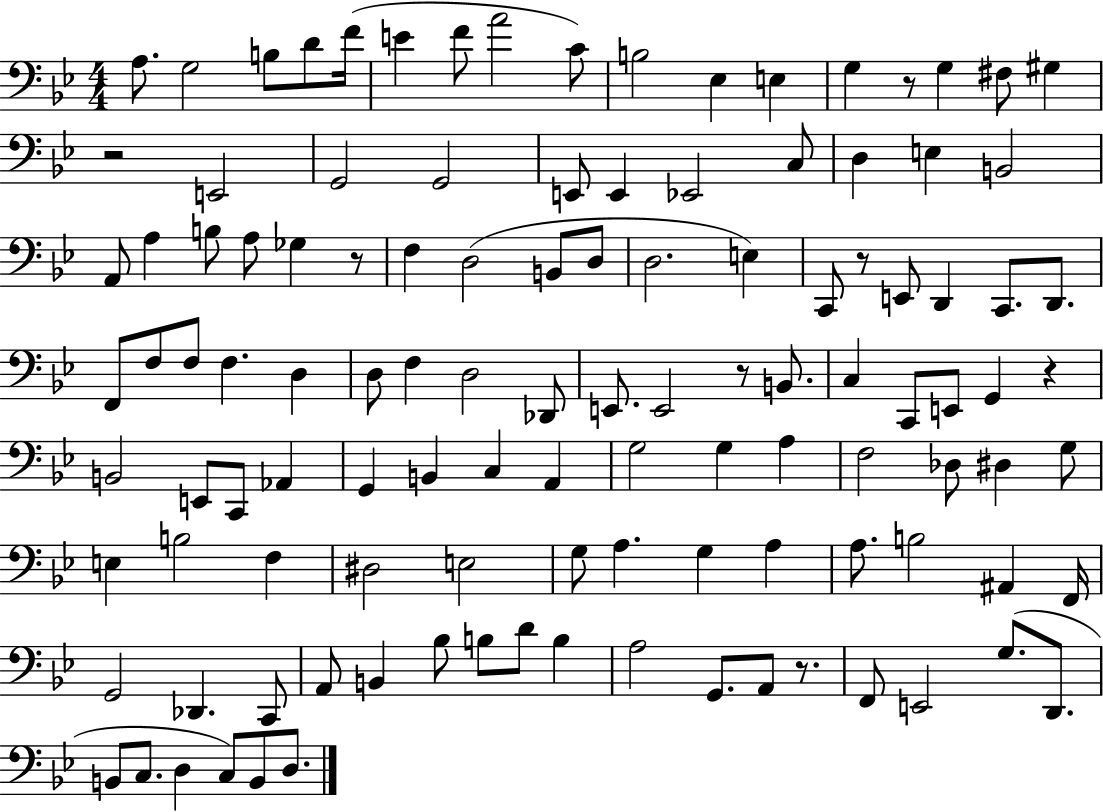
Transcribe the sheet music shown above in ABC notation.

X:1
T:
M:4/4
L:1/8
K:Bb clef=bass
A,3/2 G,4 =B, D (F/2 | =E2 F A4 C) | =B,4 E,2 =E,2 | G,2 z G,2 ^F, ^G,2 |
z4 =E,,4 | G,,4 G,,4 | =E,, =E,,2 _E,,4 C, | D,2 =E,2 =B,,4 |
A,, A,2 =B, A, _G,2 z | F,2 (D,4 =B,, D, | D,6 =E,2) | C,, z =E,, D,,2 C,,3/2 D,,3/2 |
F,, F, F, F,3 D,2 | D, F,2 D,4 _D,, | =E,,3/2 =E,,4 z =B,,3/2 | C,2 C,, =E,, G,,2 z2 |
=B,,4 =E,, C,, _A,,2 | G,,2 =B,,2 C,2 A,,2 | G,4 G,2 A,2 | F,4 _D, ^D,2 G, |
=E,2 =B,4 F,2 | ^D,4 =E,4 | G, A,3 G,2 A,2 | A,3/2 =B,4 ^A,,2 F,,/2 |
G,,4 _D,,3 C,, | A,, =B,,2 _B, =B, D =B,2 | A,4 G,,3/2 A,, z3/2 | F,, =E,,4 (G,3/2 D,,3/2 |
=B,, C,3/2 D,2 C,) =B,, D,3/2 |]